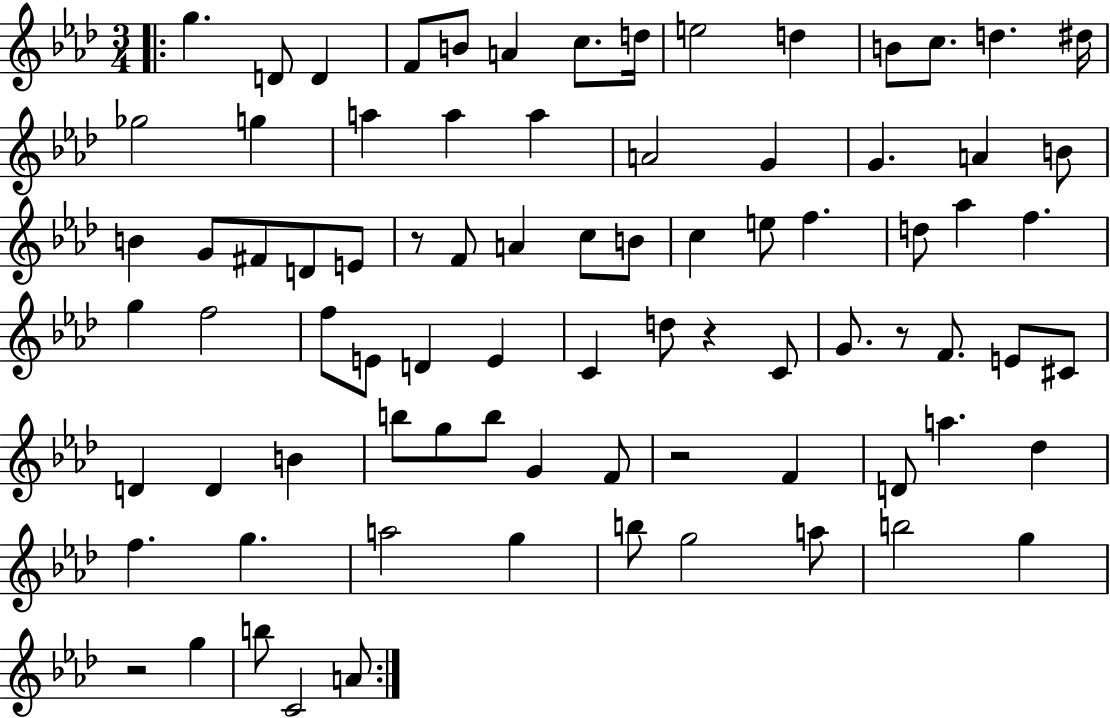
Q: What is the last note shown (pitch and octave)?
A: A4